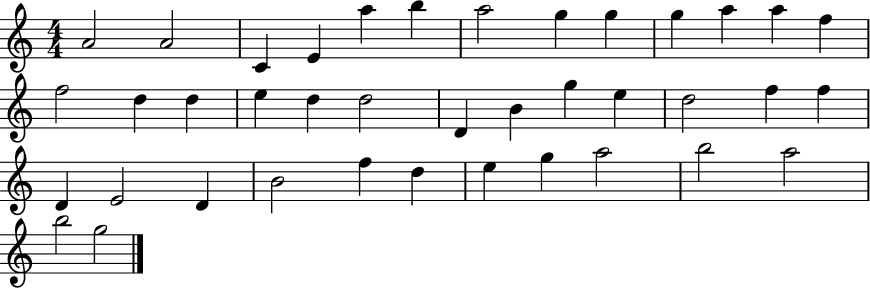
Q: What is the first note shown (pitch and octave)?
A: A4